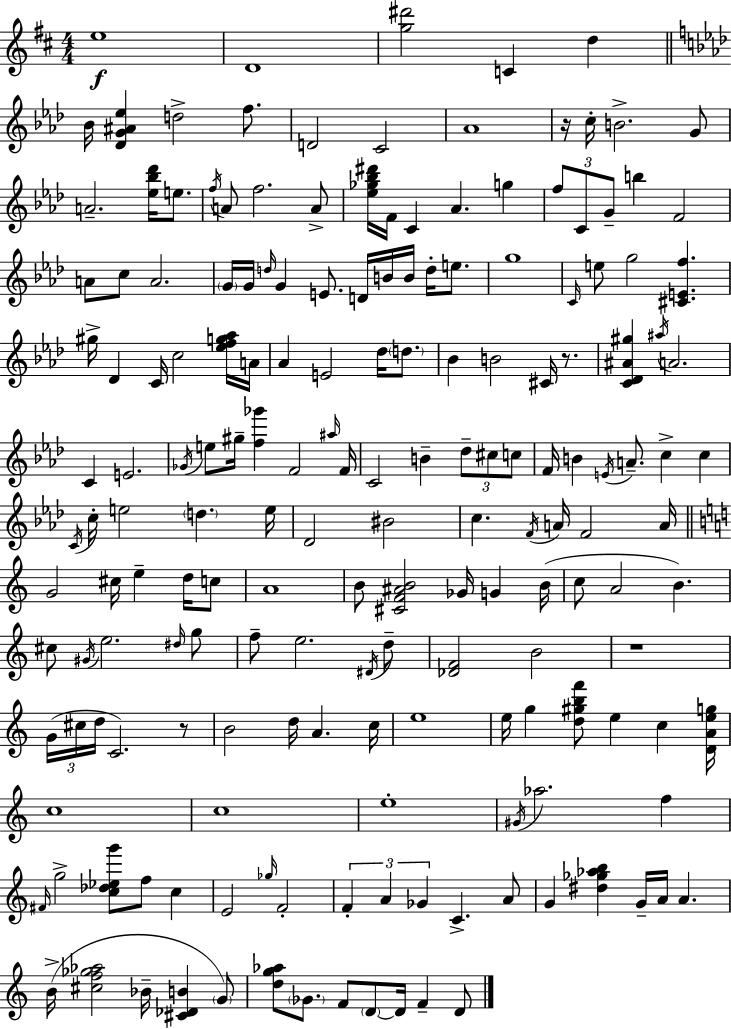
E5/w D4/w [G5,D#6]/h C4/q D5/q Bb4/s [Db4,G4,A#4,Eb5]/q D5/h F5/e. D4/h C4/h Ab4/w R/s C5/s B4/h. G4/e A4/h. [Eb5,Bb5,Db6]/s E5/e. {F5/s} A4/e F5/h. A4/e [Eb5,Gb5,Bb5,D#6]/s F4/s C4/q Ab4/q. G5/q 3(F5/e C4/e G4/e) B5/q F4/h A4/e C5/e A4/h. G4/s G4/s {D5/s} G4/q E4/e. D4/s B4/s B4/s D5/s E5/e. G5/w {C4/s} E5/e G5/h [C#4,E4,F5]/q. G#5/s Db4/q C4/s C5/h [Eb5,F5,G5,Ab5]/s A4/s Ab4/q E4/h Db5/s D5/e. Bb4/q B4/h C#4/s R/e. [C4,Db4,A#4,G#5]/q {A#5/s} A4/h. C4/q E4/h. {Gb4/s} E5/e G#5/s [F5,Gb6]/q F4/h {A#5/s} F4/s C4/h B4/q 3(Db5/e C#5/e C5/e) F4/s B4/q {E4/s} A4/e. C5/q C5/q {C4/s} C5/s E5/h D5/q. E5/s Db4/h B#4/h C5/q. {F4/s} A4/s F4/h A4/s G4/h C#5/s E5/q D5/s C5/e A4/w B4/e [C#4,F4,A#4,B4]/h Gb4/s G4/q B4/s C5/e A4/h B4/q. C#5/e {G#4/s} E5/h. {D#5/s} G5/e F5/e E5/h. {D#4/s} D5/e [Db4,F4]/h B4/h R/w 3(G4/s C#5/s D5/s) C4/h. R/e B4/h D5/s A4/q. C5/s E5/w E5/s G5/q [D5,G#5,B5,F6]/e E5/q C5/q [D4,A4,E5,G5]/s C5/w C5/w E5/w {G#4/s} Ab5/h. F5/q {F#4/s} G5/h [C5,Db5,Eb5,G6]/e F5/e C5/q E4/h {Gb5/s} F4/h 3(F4/q A4/q Gb4/q) C4/q. A4/e G4/q [D#5,Gb5,Ab5,B5]/q G4/s A4/s A4/q. B4/s [C#5,F5,Gb5,Ab5]/h Bb4/s [C#4,Db4,B4]/q G4/e [D5,G5,Ab5]/e Gb4/e. F4/e D4/e D4/s F4/q D4/e